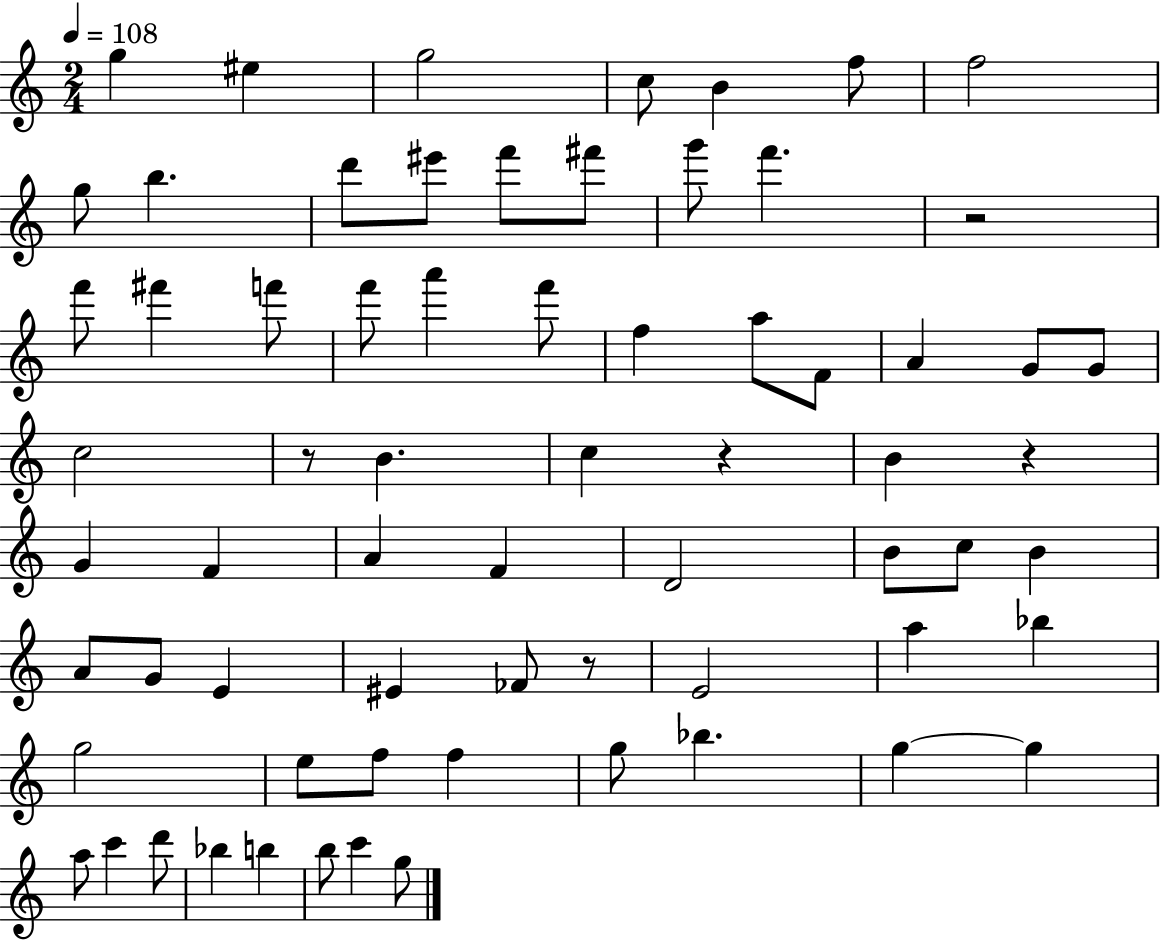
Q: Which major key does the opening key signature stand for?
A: C major